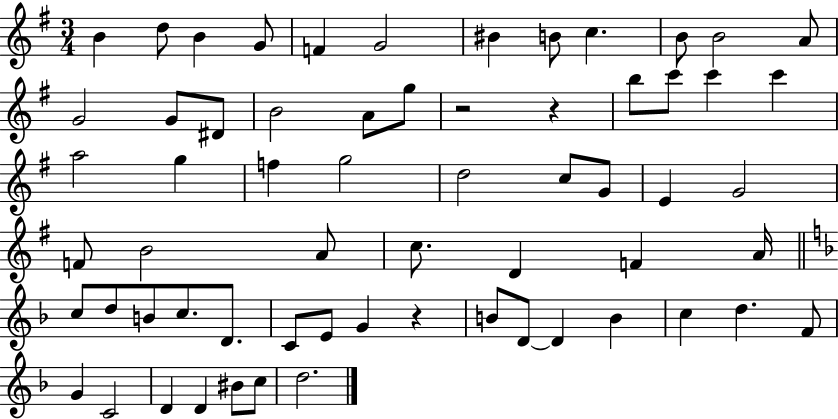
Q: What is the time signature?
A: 3/4